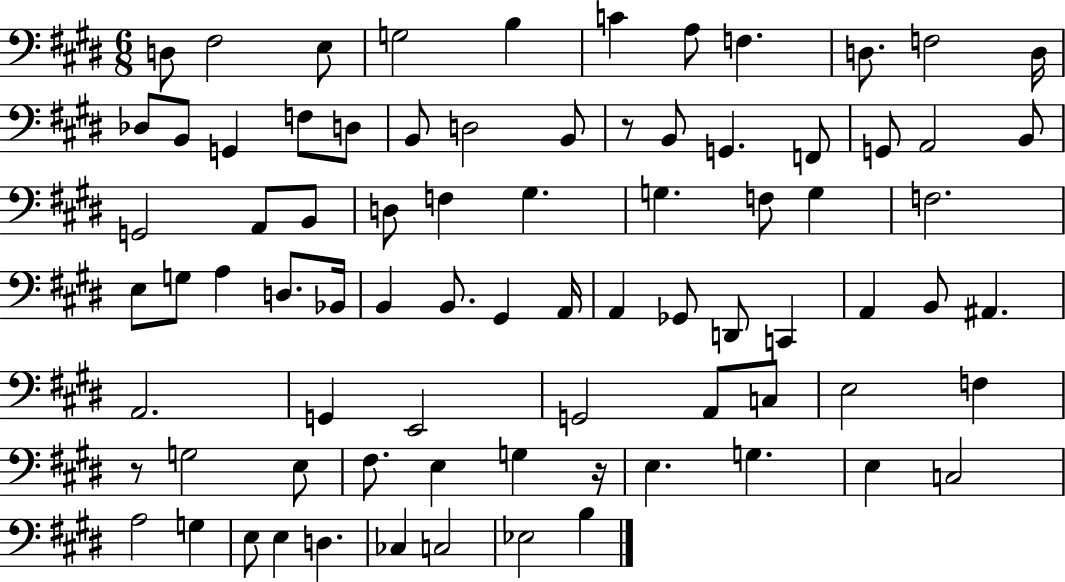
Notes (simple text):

D3/e F#3/h E3/e G3/h B3/q C4/q A3/e F3/q. D3/e. F3/h D3/s Db3/e B2/e G2/q F3/e D3/e B2/e D3/h B2/e R/e B2/e G2/q. F2/e G2/e A2/h B2/e G2/h A2/e B2/e D3/e F3/q G#3/q. G3/q. F3/e G3/q F3/h. E3/e G3/e A3/q D3/e. Bb2/s B2/q B2/e. G#2/q A2/s A2/q Gb2/e D2/e C2/q A2/q B2/e A#2/q. A2/h. G2/q E2/h G2/h A2/e C3/e E3/h F3/q R/e G3/h E3/e F#3/e. E3/q G3/q R/s E3/q. G3/q. E3/q C3/h A3/h G3/q E3/e E3/q D3/q. Cb3/q C3/h Eb3/h B3/q